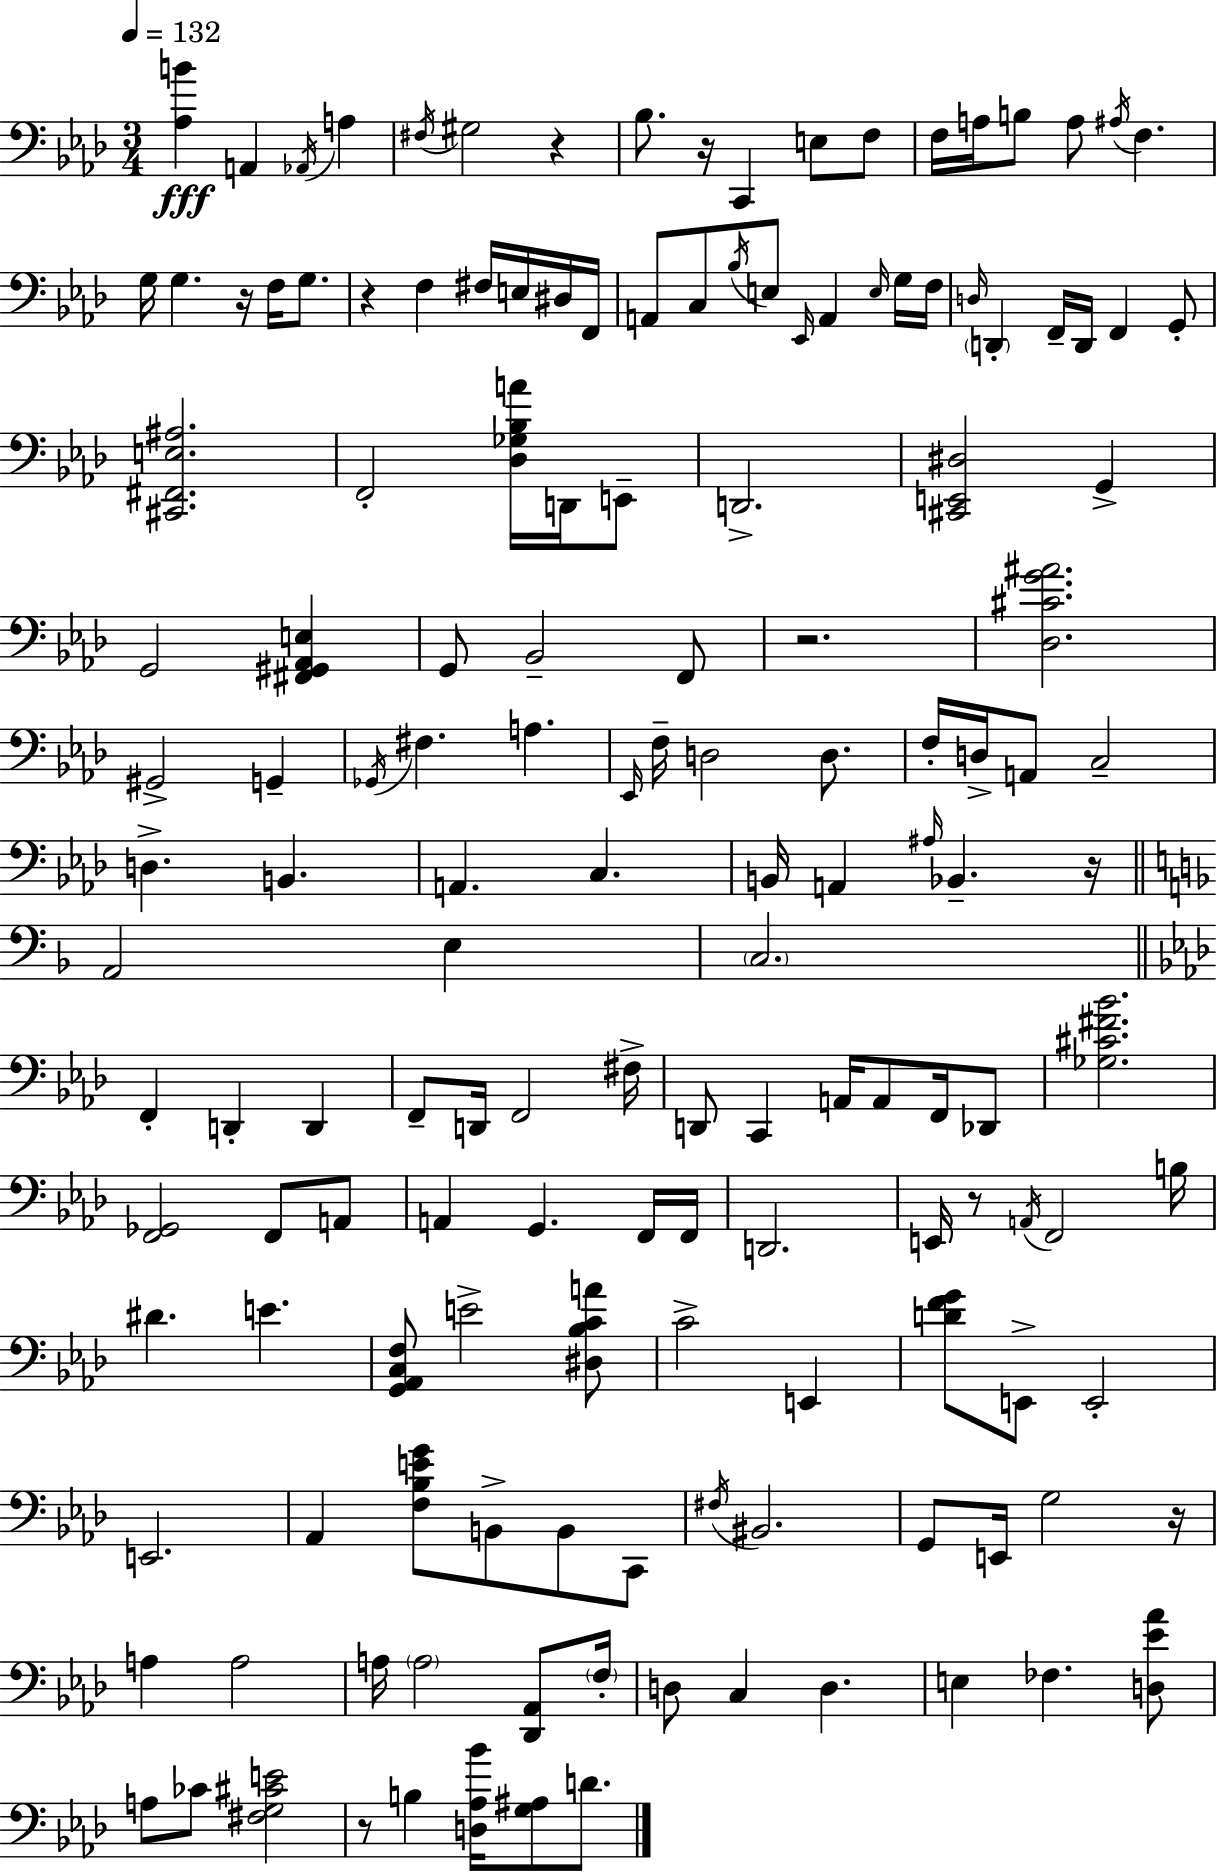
X:1
T:
M:3/4
L:1/8
Q:1/4=132
K:Fm clef=bass
!fff![A,=B]2 =A,,2 {/_A,,/2} =A,2 | {/^F,/2} ^G,4 z2 | B,3/2 z/2 C,,2 =E, F, | F,/2 =A,/2 =B, =A, {/^A,/2} F,3 |
G,/2 G,3 z/2 F,/2 G,3/2 | z2 F,2 ^F,/2 =E,/2 ^D,/2 =F,,/2 | =A,, C, {/B,/2} =E, {_E,,/2} =A,,2 {=E,/2} G,/2 F,/2 | {=D,/2} .=D,,2 !tenuto!F,,/2 =D,,/2 F,,2 .G,, |
[^C,,^F,,=E,^A,]6 | .F,,4 [D,_G,B,=A]/2 =D,,/2 !tenuto!=E,, | !accent!=D,,6 | [^C,,=E,,^D,]4 !accent!G,,2 |
G,,4 [^F,,^G,,A,,=E,]2 | G,, !tenuto!B,,4 F,, | z6 | [D,^CG^A]6 |
!accent!^G,,4 !tenuto!=G,,2 | {/_G,,/2} ^F,3 =A,3 | {E,,/2} !tenuto!F,/2 =D,4 =D,3/2 | .F,/2 !accent!=D,/2 =A,, !tenuto!C,4 |
!accent!=D,3 =B,,3 | =A,,3 C,3 | =B,,/2 =A,,2 {^A,/2} !tenuto!_B,,3 z/2 ||
K:F clef=bass
A,,4 E,2 | C,6 ||
K:Fm clef=bass
.F,,2 .=D,,2 =D,,2 | !tenuto!F,, =D,,/2 F,,4 !accent!^F,/2 | =D,, C,,2 =A,,/2 =A,, F,,/2 _D,, | [_G,^C^FB]6 |
[F,,_G,,]4 F,, =A,, | =A,,2 G,,3 F,,/2 F,,/2 | =D,,6 | =E,,/2 z {/=A,,/2} F,,4 =B,/2 |
^D3 =E3 | [G,,A,,C,F,] !accent!=E4 [^D,B,C=A] | !accent!C4 =E,,2 | [=DFG] !accent!=E,, .=E,,4 |
=E,,6 | A,,2 [F,B,=EG] !accent!=B,, =B,, C,, | {/^F,/2} ^B,,6 | G,, =E,,/2 G,4 z/2 |
=A,2 =A,4 | =A,/2 =A,4 [D,,_A,,] .F,/2 | =D, C,2 =D,3 | =E,2 _F,3 [=D,_EA] |
=A, _C [^F,G,^C=E]4 | z =B,2 [=D,A,_B]/2 [G,^A,] =D3/2 |]